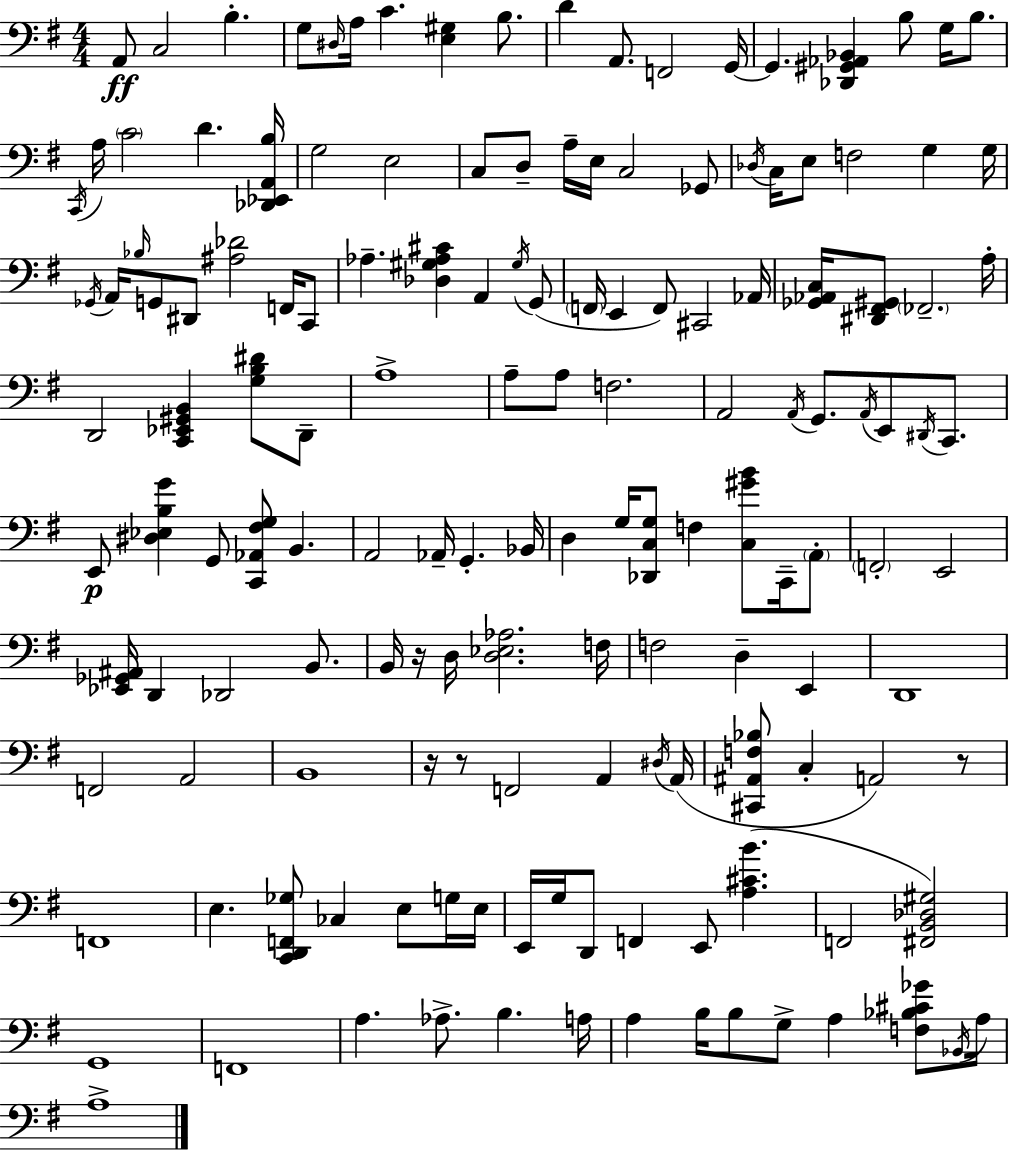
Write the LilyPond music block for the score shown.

{
  \clef bass
  \numericTimeSignature
  \time 4/4
  \key g \major
  a,8\ff c2 b4.-. | g8 \grace { dis16 } a16 c'4. <e gis>4 b8. | d'4 a,8. f,2 g,16~ | g,4. <des, gis, aes, bes,>4 b8 g16 b8. | \break \acciaccatura { c,16 } a16 \parenthesize c'2 d'4. <des, ees, a, b>16 | g2 e2 | c8 d8-- a16-- e16 c2 ges,8 | \acciaccatura { des16 } c16 e8 f2 g4 g16 | \break \acciaccatura { ges,16 } a,16 \grace { bes16 } g,8 dis,8 <ais des'>2 f,16 c,8 | aes4.-- <des gis aes cis'>4 a,4 \acciaccatura { gis16 } g,8( | \parenthesize f,16 e,4 f,8) cis,2 aes,16 | <ges, aes, c>16 <dis, fis, gis,>8 \parenthesize fes,2.-- a16-. | \break d,2 <c, ees, gis, b,>4 <g b dis'>8 d,8-- | a1-> | a8-- a8 f2. | a,2 \acciaccatura { a,16 } g,8. \acciaccatura { a,16 } e,8 \acciaccatura { dis,16 } c,8. | \break e,8\p <dis ees b g'>4 g,8 <c, aes, fis g>8 b,4. | a,2 aes,16-- g,4.-. bes,16 | d4 g16 <des, c g>8 f4 <c gis' b'>8 c,16-- \parenthesize a,8-. | \parenthesize f,2-. e,2 | \break <ees, ges, ais,>16 d,4 des,2 b,8. | b,16 r16 d16 <d ees aes>2. f16 | f2 d4-- e,4 | d,1 | \break f,2 a,2 | b,1 | r16 r8 f,2 a,4 \acciaccatura { dis16 } a,16( | <cis, ais, f bes>8 c4-. a,2) r8 | \break f,1 | e4. <c, d, f, ges>8 ces4 e8 g16 e16 | e,16 g16 d,8 f,4 e,8 <a cis' b'>4.( | f,2 <fis, b, des gis>2) | \break g,1 | f,1 | a4. aes8.-> b4. a16 | a4 b16 b8 g8-> a4 <f bes cis' ges'>8 \acciaccatura { bes,16 } a16 | \break a1-> | \bar "|."
}